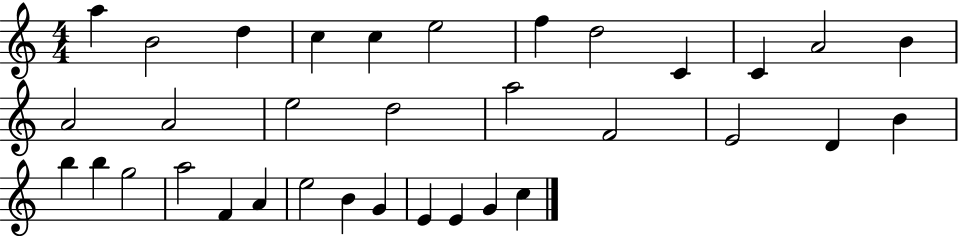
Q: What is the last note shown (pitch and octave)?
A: C5